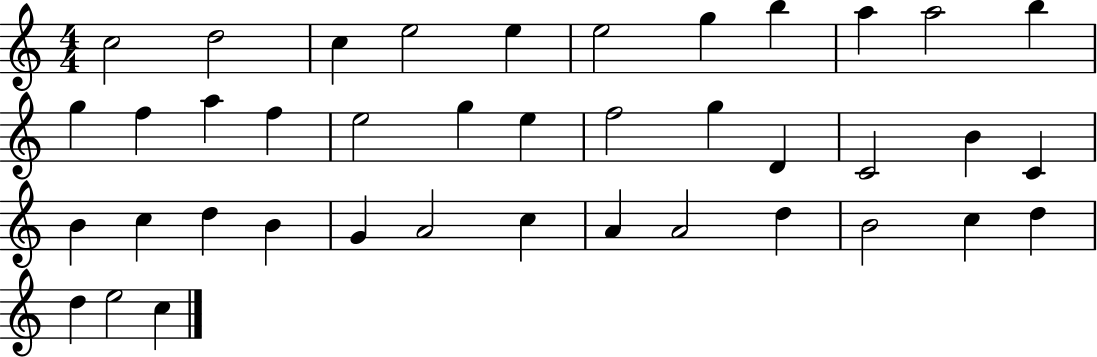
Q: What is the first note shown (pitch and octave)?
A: C5